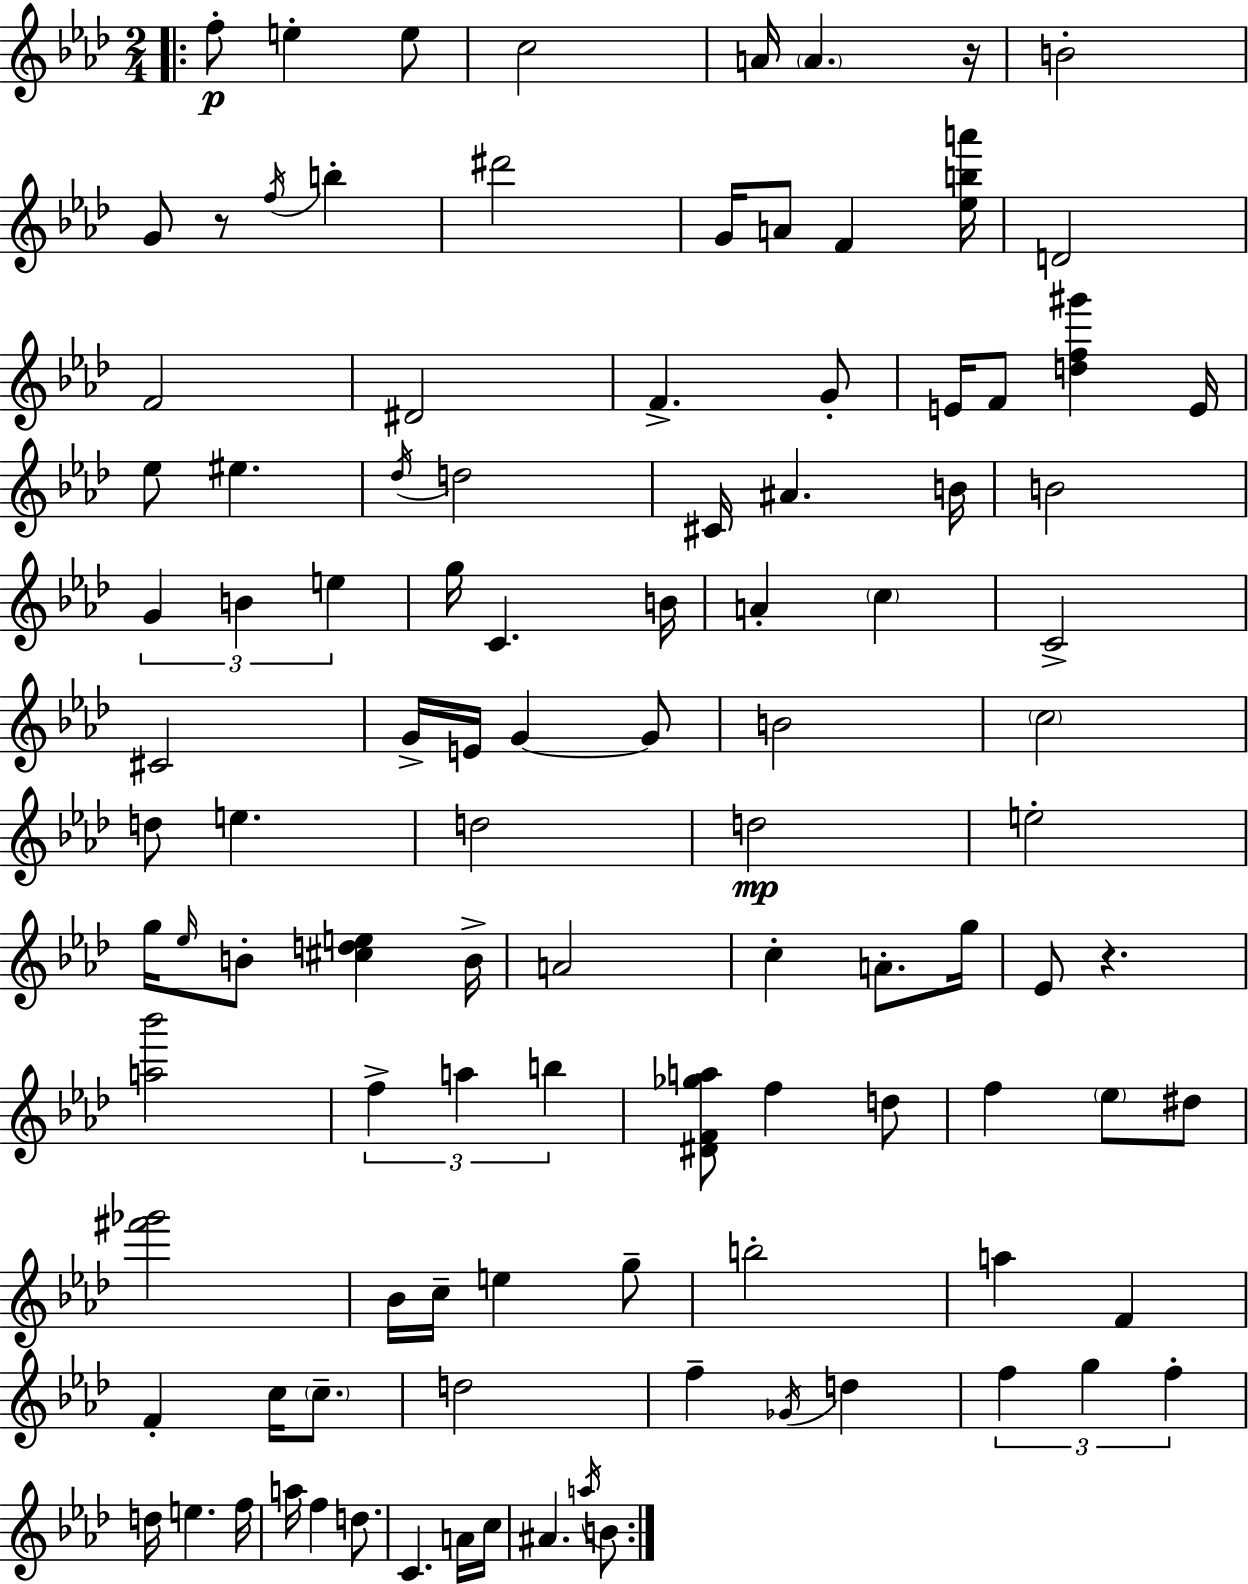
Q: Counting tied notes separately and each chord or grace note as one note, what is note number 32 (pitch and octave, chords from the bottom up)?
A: B4